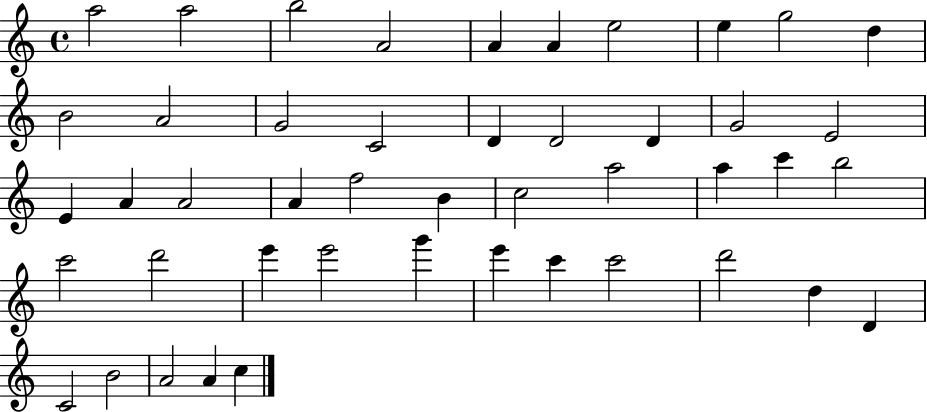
A5/h A5/h B5/h A4/h A4/q A4/q E5/h E5/q G5/h D5/q B4/h A4/h G4/h C4/h D4/q D4/h D4/q G4/h E4/h E4/q A4/q A4/h A4/q F5/h B4/q C5/h A5/h A5/q C6/q B5/h C6/h D6/h E6/q E6/h G6/q E6/q C6/q C6/h D6/h D5/q D4/q C4/h B4/h A4/h A4/q C5/q